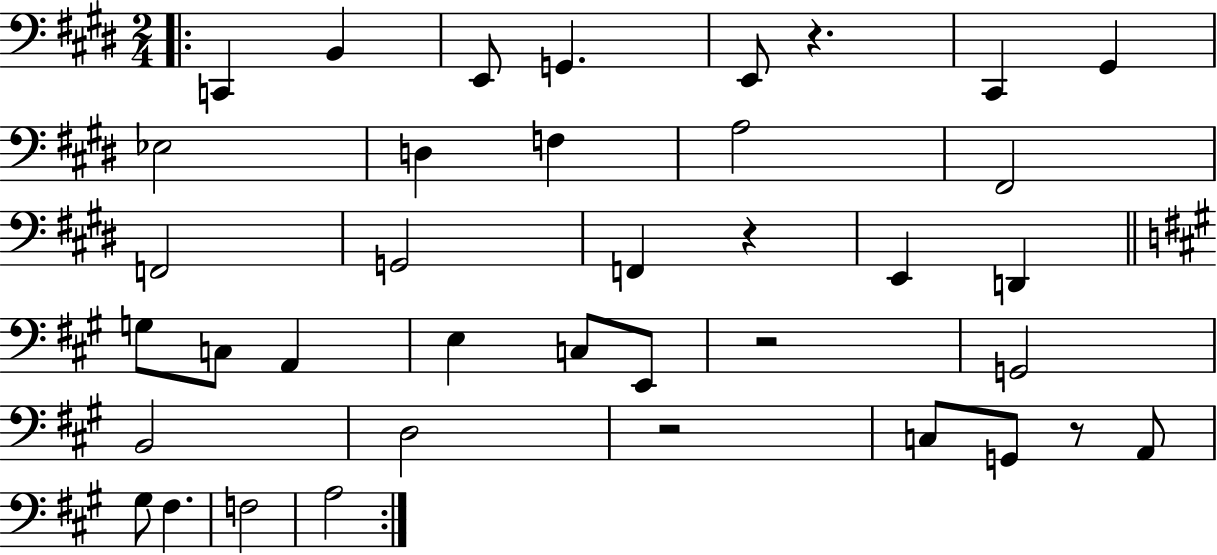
C2/q B2/q E2/e G2/q. E2/e R/q. C#2/q G#2/q Eb3/h D3/q F3/q A3/h F#2/h F2/h G2/h F2/q R/q E2/q D2/q G3/e C3/e A2/q E3/q C3/e E2/e R/h G2/h B2/h D3/h R/h C3/e G2/e R/e A2/e G#3/e F#3/q. F3/h A3/h